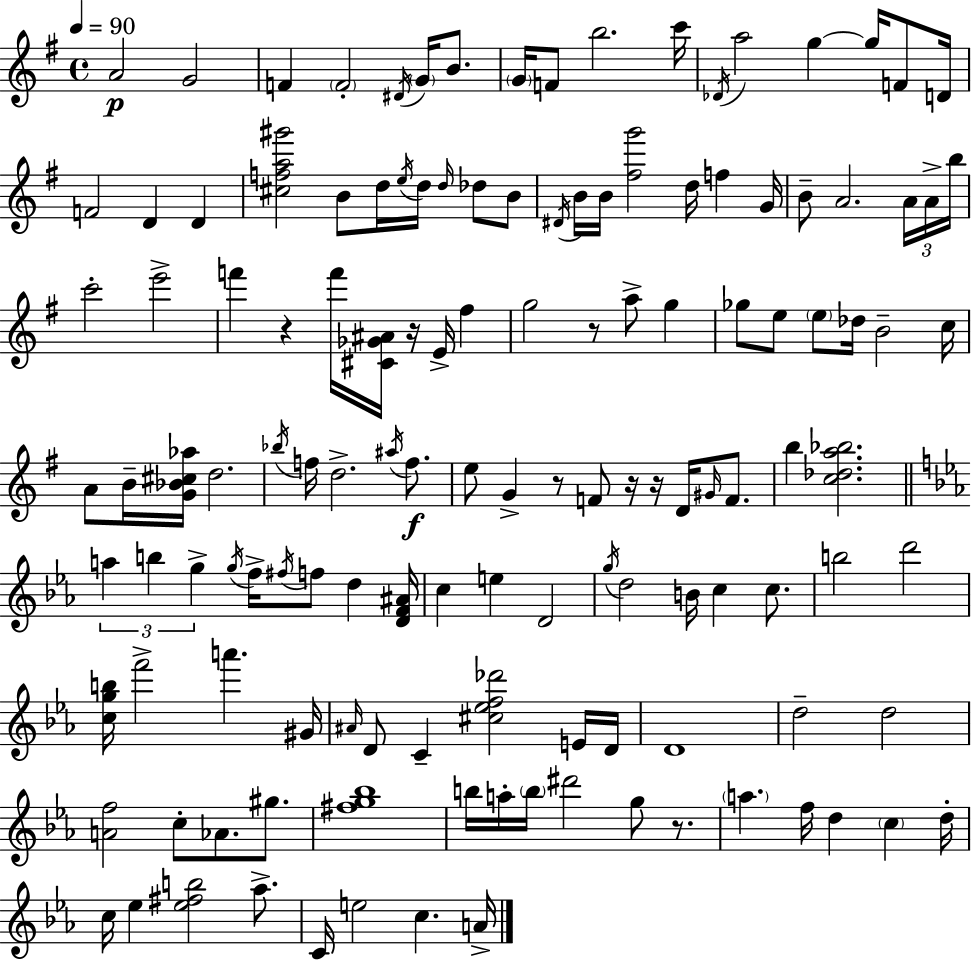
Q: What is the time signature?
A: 4/4